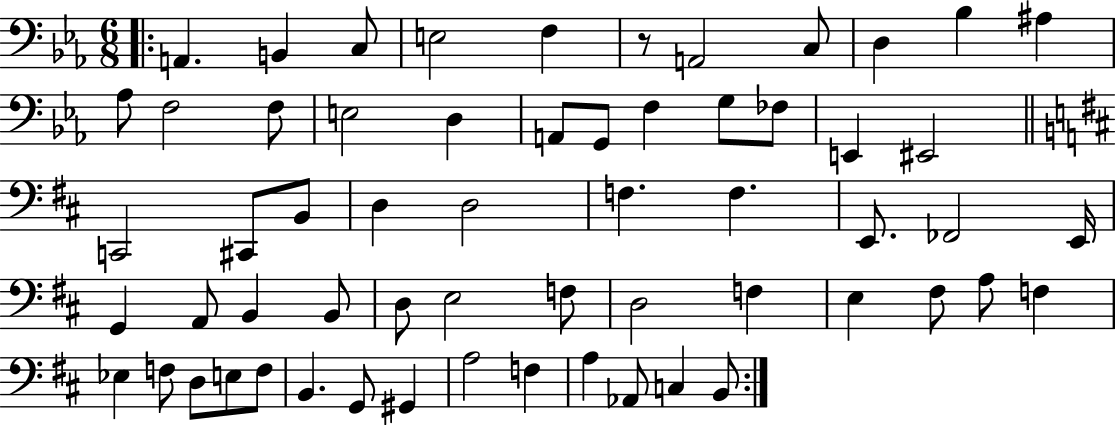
X:1
T:
M:6/8
L:1/8
K:Eb clef=bass
|: =A,,3 =B,,2 C, | =E,4 F,2 | z =A,,4 C, | D,2 B,2 ^A,2 |
A, F,4 F, | =E,4 D,2 | =A,, G,, F,2 G, _F, | =E,,2 ^E,,4 ||
K:D clef=bass
=C,,4 ^C,, B,, | D,2 D,4 | =F,3 =F,3 | E,,3/2 _F,,4 E,,/2 |
G,,2 A,, B,,2 B,, | D, E,4 =F, | D,4 =F,2 | E,2 F, A, =F,2 |
_E,2 =F, D, =E, =F, | B,,3 G,, ^G,,2 | A,4 =F,2 | A,2 _A,, =C,2 B,, :|